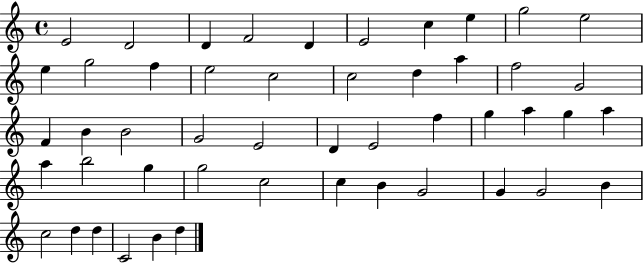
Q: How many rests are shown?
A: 0